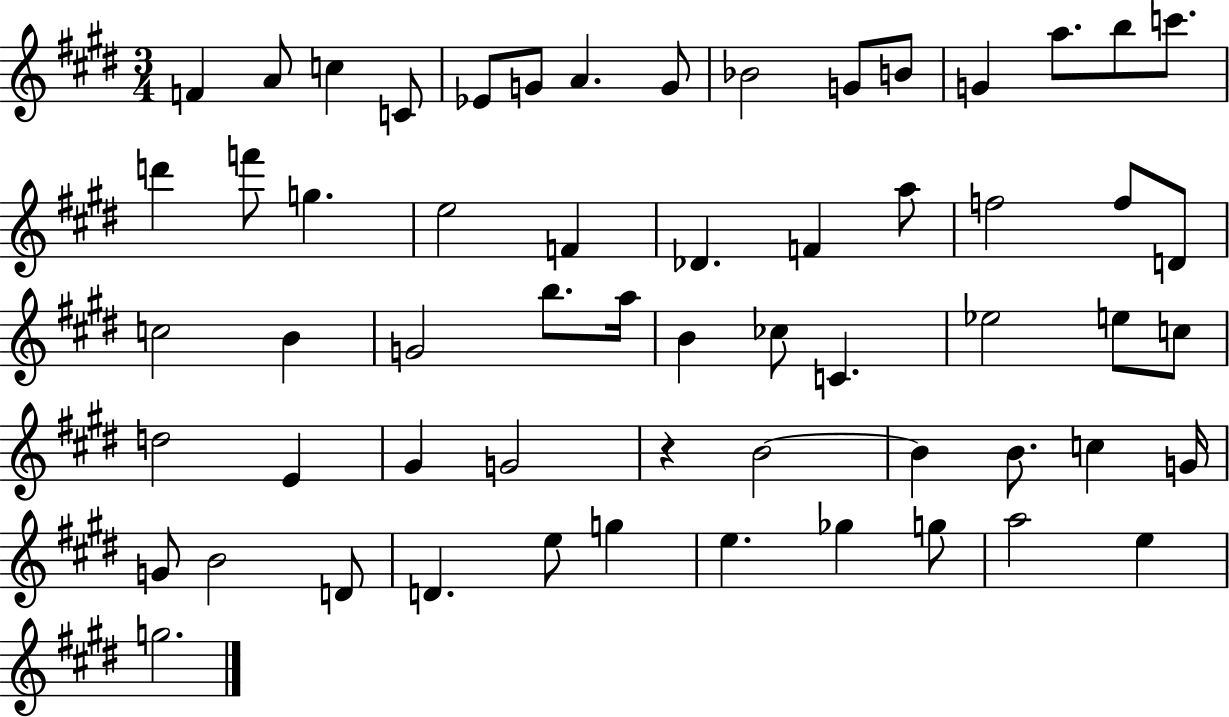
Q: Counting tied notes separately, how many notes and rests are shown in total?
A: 59